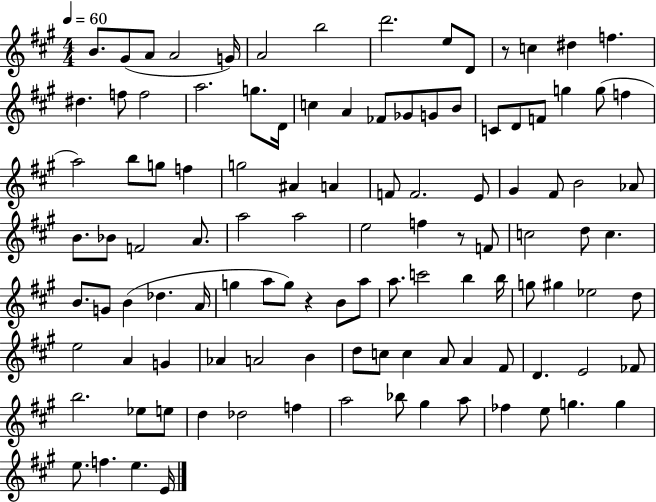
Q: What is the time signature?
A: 4/4